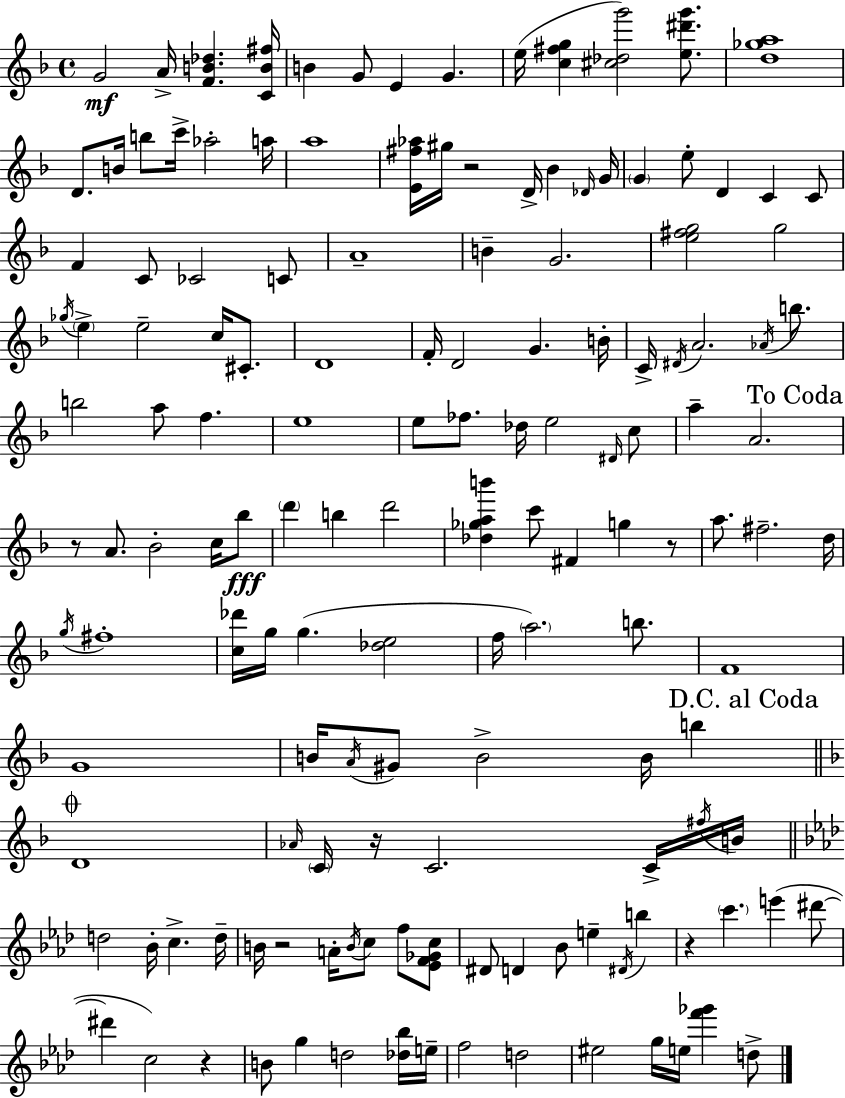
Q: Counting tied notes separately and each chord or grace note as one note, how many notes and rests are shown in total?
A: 145